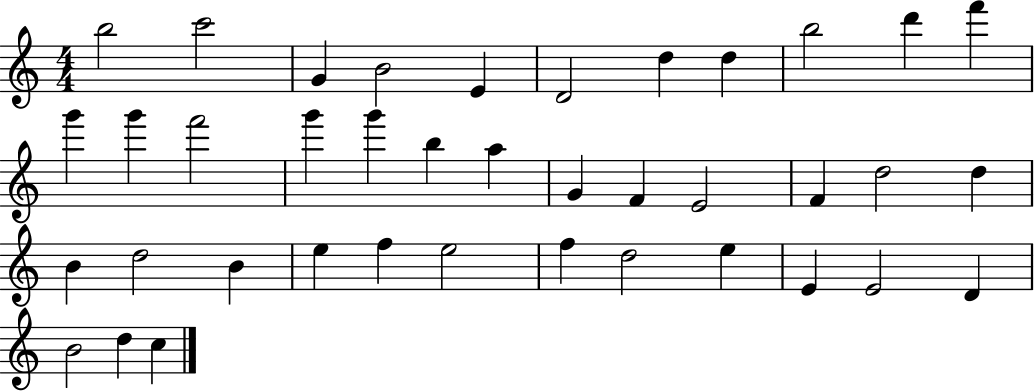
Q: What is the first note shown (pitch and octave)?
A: B5